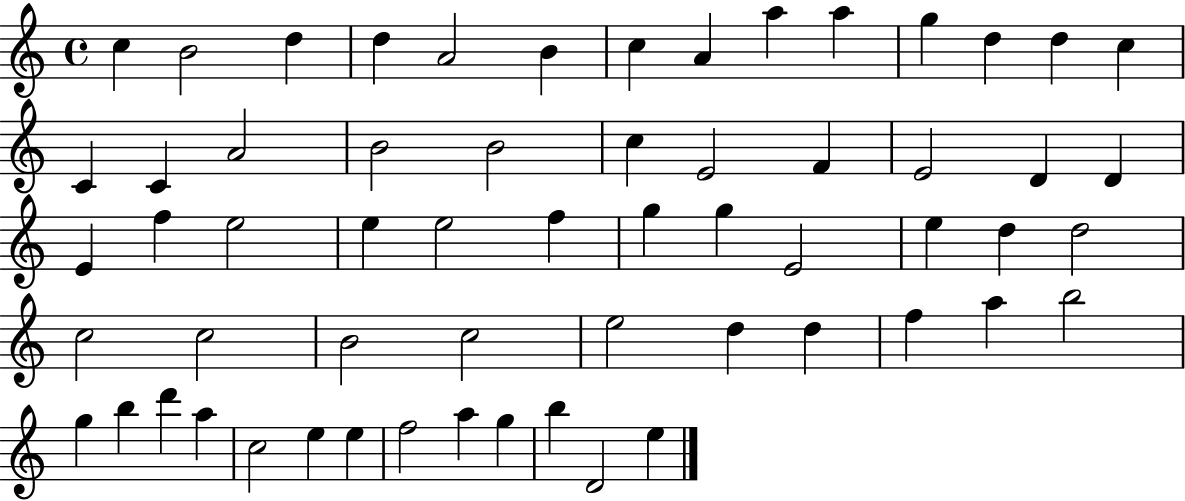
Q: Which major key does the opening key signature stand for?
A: C major